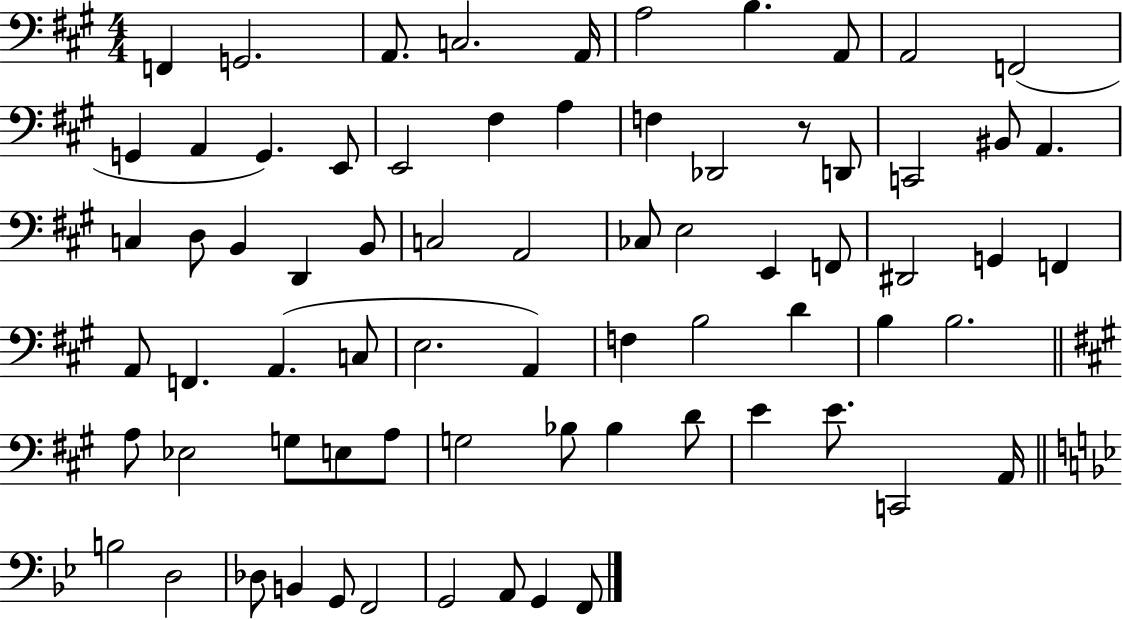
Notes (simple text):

F2/q G2/h. A2/e. C3/h. A2/s A3/h B3/q. A2/e A2/h F2/h G2/q A2/q G2/q. E2/e E2/h F#3/q A3/q F3/q Db2/h R/e D2/e C2/h B#2/e A2/q. C3/q D3/e B2/q D2/q B2/e C3/h A2/h Cb3/e E3/h E2/q F2/e D#2/h G2/q F2/q A2/e F2/q. A2/q. C3/e E3/h. A2/q F3/q B3/h D4/q B3/q B3/h. A3/e Eb3/h G3/e E3/e A3/e G3/h Bb3/e Bb3/q D4/e E4/q E4/e. C2/h A2/s B3/h D3/h Db3/e B2/q G2/e F2/h G2/h A2/e G2/q F2/e